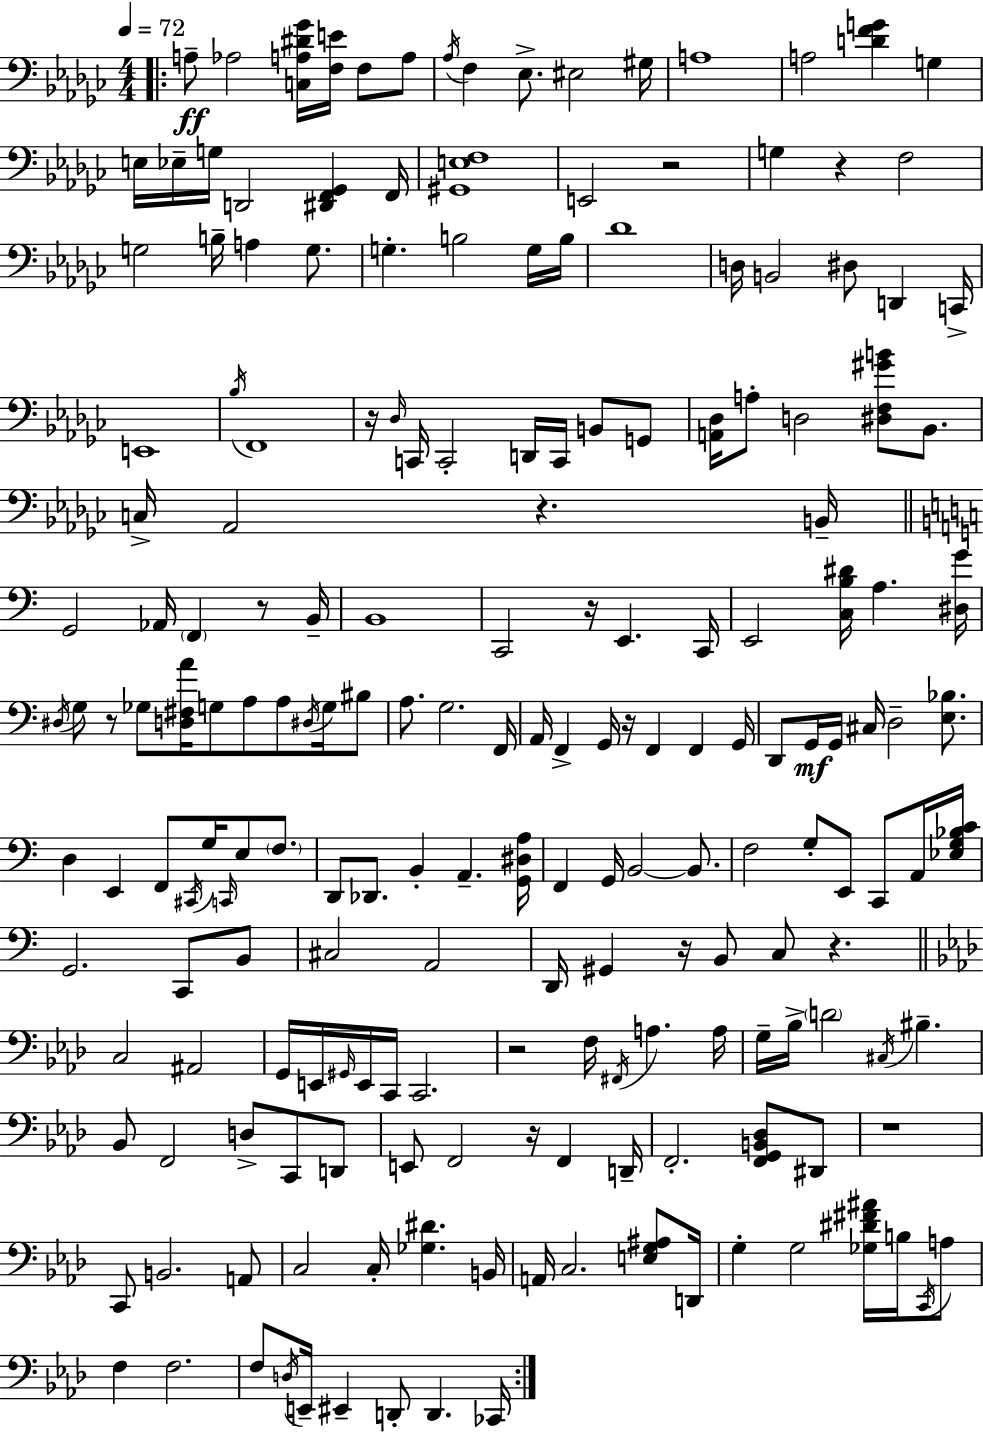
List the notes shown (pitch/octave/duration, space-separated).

A3/e Ab3/h [C3,A3,D#4,Gb4]/s [F3,E4]/s F3/e A3/e {Ab3/s} F3/q Eb3/e. E#3/h G#3/s A3/w A3/h [D4,F4,G4]/q G3/q E3/s Eb3/s G3/s D2/h [D#2,F2,Gb2]/q F2/s [G#2,E3,F3]/w E2/h R/h G3/q R/q F3/h G3/h B3/s A3/q G3/e. G3/q. B3/h G3/s B3/s Db4/w D3/s B2/h D#3/e D2/q C2/s E2/w {Bb3/s} F2/w R/s {Db3/s} C2/s C2/h D2/s C2/s B2/e G2/e [A2,Db3]/s A3/e D3/h [D#3,F3,G#4,B4]/e Bb2/e. C3/s Ab2/h R/q. B2/s G2/h Ab2/s F2/q R/e B2/s B2/w C2/h R/s E2/q. C2/s E2/h [C3,B3,D#4]/s A3/q. [D#3,G4]/s {D#3/s} G3/e R/e Gb3/e [D3,F#3,A4]/s G3/e A3/e A3/e {D#3/s} G3/s B#3/e A3/e. G3/h. F2/s A2/s F2/q G2/s R/s F2/q F2/q G2/s D2/e G2/s G2/s C#3/s D3/h [E3,Bb3]/e. D3/q E2/q F2/e {C#2/s} G3/s {C2/s} E3/e F3/e. D2/e Db2/e. B2/q A2/q. [G2,D#3,A3]/s F2/q G2/s B2/h B2/e. F3/h G3/e E2/e C2/e A2/s [Eb3,G3,Bb3,C4]/s G2/h. C2/e B2/e C#3/h A2/h D2/s G#2/q R/s B2/e C3/e R/q. C3/h A#2/h G2/s E2/s {G#2/s} E2/s C2/s C2/h. R/h F3/s {F#2/s} A3/q. A3/s G3/s Bb3/s D4/h {C#3/s} B#3/q. Bb2/e F2/h D3/e C2/e D2/e E2/e F2/h R/s F2/q D2/s F2/h. [F2,G2,B2,Db3]/e D#2/e R/w C2/e B2/h. A2/e C3/h C3/s [Gb3,D#4]/q. B2/s A2/s C3/h. [E3,G3,A#3]/e D2/s G3/q G3/h [Gb3,D#4,F#4,A#4]/s B3/s {C2/s} A3/e F3/q F3/h. F3/e {D3/s} E2/s E#2/q D2/e D2/q. Cb2/s